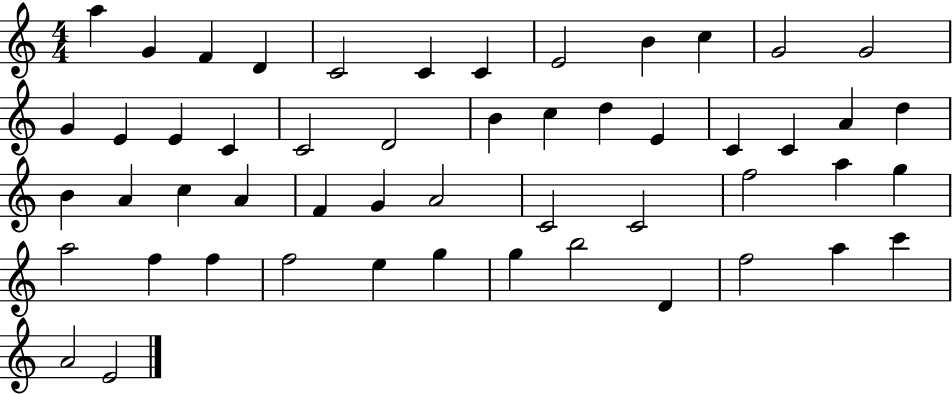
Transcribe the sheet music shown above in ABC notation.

X:1
T:
M:4/4
L:1/8
K:C
a2 G2 F2 D2 | C4 C2 C2 | E4 B2 c2 | G4 G4 |
G2 E2 E2 C2 | C4 D4 | B2 c2 d2 E2 | C2 C2 A2 d2 |
B2 A2 c2 A2 | F2 G2 A4 | C4 C4 | f4 a2 g2 |
a4 f2 f2 | f4 e2 g2 | g2 b4 D2 | f4 a2 c'2 |
A4 E4 |]